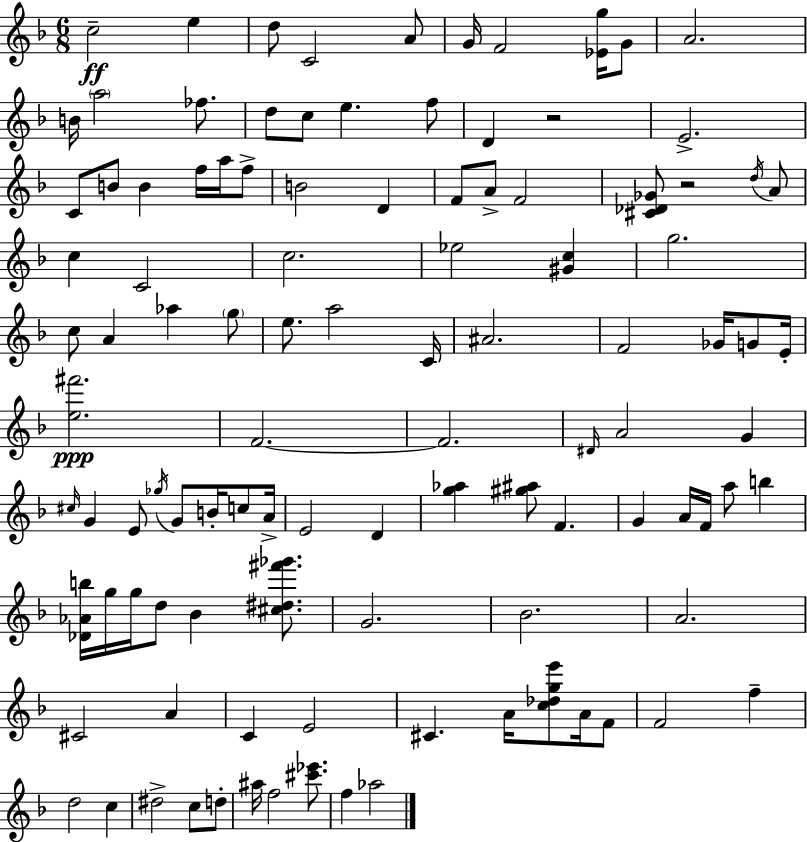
C5/h E5/q D5/e C4/h A4/e G4/s F4/h [Eb4,G5]/s G4/e A4/h. B4/s A5/h Fb5/e. D5/e C5/e E5/q. F5/e D4/q R/h E4/h. C4/e B4/e B4/q F5/s A5/s F5/e B4/h D4/q F4/e A4/e F4/h [C#4,Db4,Gb4]/e R/h {D5/s} A4/e C5/q C4/h C5/h. Eb5/h [G#4,C5]/q G5/h. C5/e A4/q Ab5/q G5/e E5/e. A5/h C4/s A#4/h. F4/h Gb4/s G4/e E4/s [E5,F#6]/h. F4/h. F4/h. {D#4/s} A4/h G4/q {C#5/s} G4/q E4/e {Gb5/s} G4/e B4/s C5/e A4/s E4/h D4/q [G5,Ab5]/q [G#5,A#5]/e F4/q. G4/q A4/s F4/s A5/e B5/q [Db4,Ab4,B5]/s G5/s G5/s D5/e Bb4/q [C#5,D#5,F#6,Gb6]/e. G4/h. Bb4/h. A4/h. C#4/h A4/q C4/q E4/h C#4/q. A4/s [C5,Db5,G5,E6]/e A4/s F4/e F4/h F5/q D5/h C5/q D#5/h C5/e D5/e A#5/s F5/h [C#6,Eb6]/e. F5/q Ab5/h